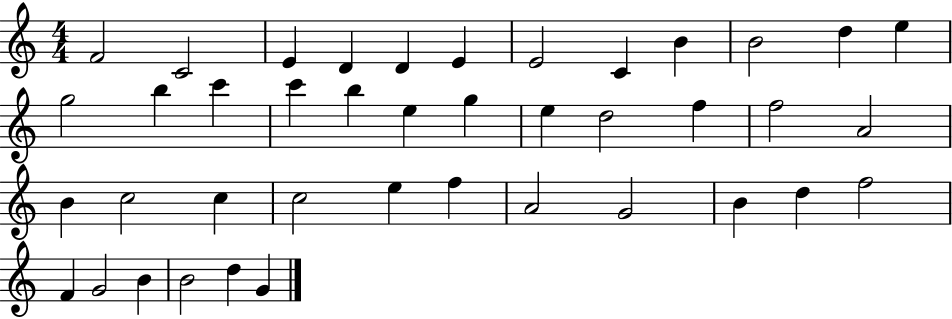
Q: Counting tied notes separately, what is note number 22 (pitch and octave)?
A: F5